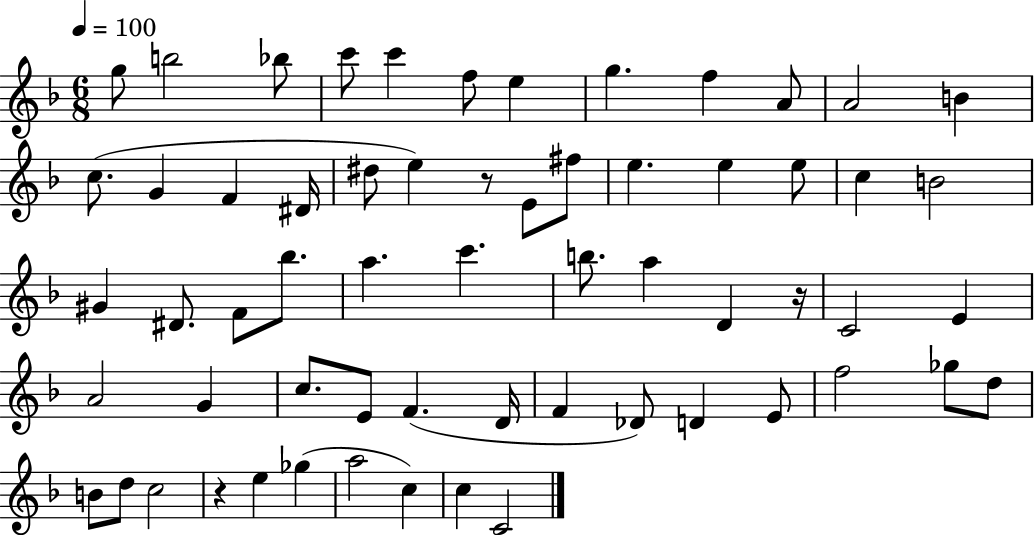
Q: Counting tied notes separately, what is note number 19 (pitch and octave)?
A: E4